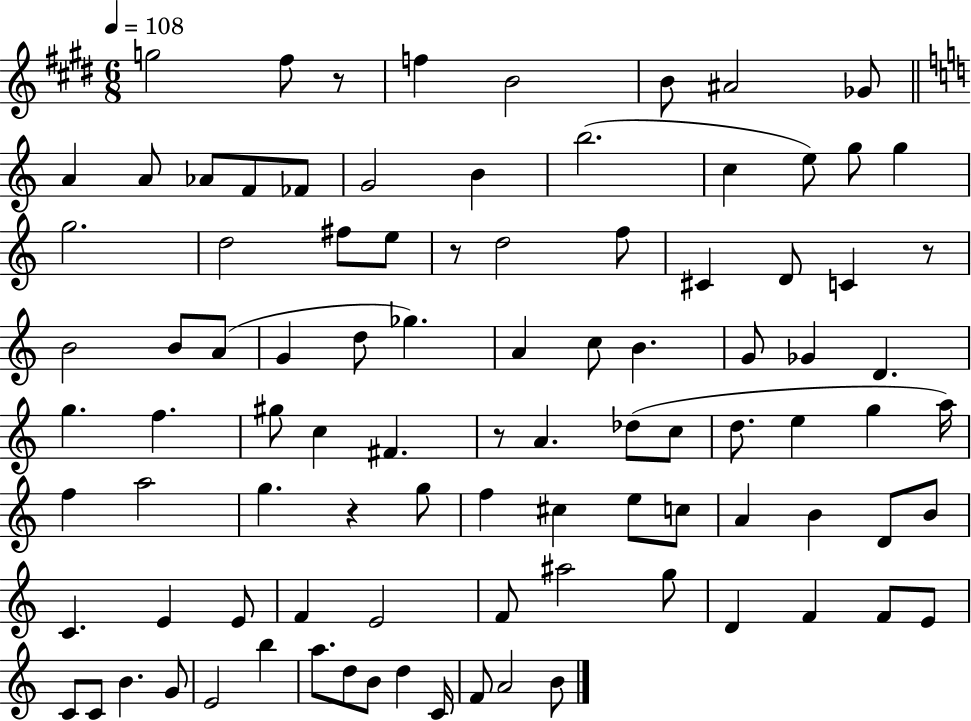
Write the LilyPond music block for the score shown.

{
  \clef treble
  \numericTimeSignature
  \time 6/8
  \key e \major
  \tempo 4 = 108
  g''2 fis''8 r8 | f''4 b'2 | b'8 ais'2 ges'8 | \bar "||" \break \key a \minor a'4 a'8 aes'8 f'8 fes'8 | g'2 b'4 | b''2.( | c''4 e''8) g''8 g''4 | \break g''2. | d''2 fis''8 e''8 | r8 d''2 f''8 | cis'4 d'8 c'4 r8 | \break b'2 b'8 a'8( | g'4 d''8 ges''4.) | a'4 c''8 b'4. | g'8 ges'4 d'4. | \break g''4. f''4. | gis''8 c''4 fis'4. | r8 a'4. des''8( c''8 | d''8. e''4 g''4 a''16) | \break f''4 a''2 | g''4. r4 g''8 | f''4 cis''4 e''8 c''8 | a'4 b'4 d'8 b'8 | \break c'4. e'4 e'8 | f'4 e'2 | f'8 ais''2 g''8 | d'4 f'4 f'8 e'8 | \break c'8 c'8 b'4. g'8 | e'2 b''4 | a''8. d''8 b'8 d''4 c'16 | f'8 a'2 b'8 | \break \bar "|."
}